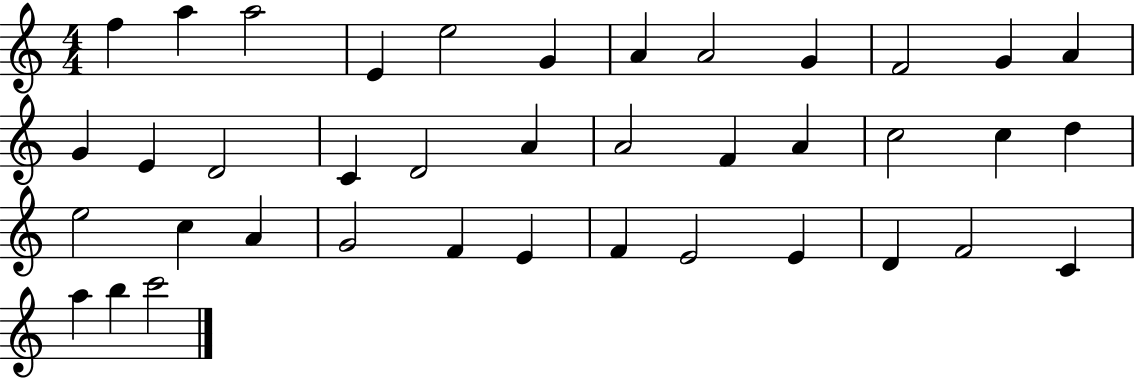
F5/q A5/q A5/h E4/q E5/h G4/q A4/q A4/h G4/q F4/h G4/q A4/q G4/q E4/q D4/h C4/q D4/h A4/q A4/h F4/q A4/q C5/h C5/q D5/q E5/h C5/q A4/q G4/h F4/q E4/q F4/q E4/h E4/q D4/q F4/h C4/q A5/q B5/q C6/h